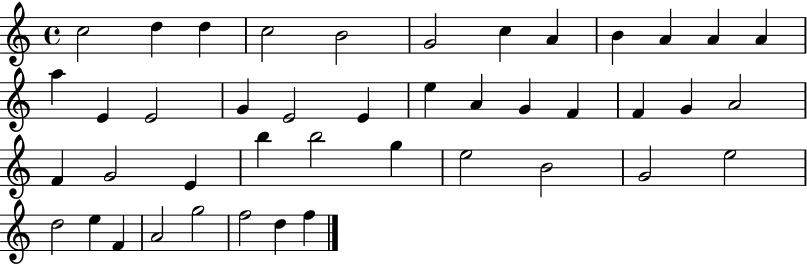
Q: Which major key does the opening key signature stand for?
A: C major